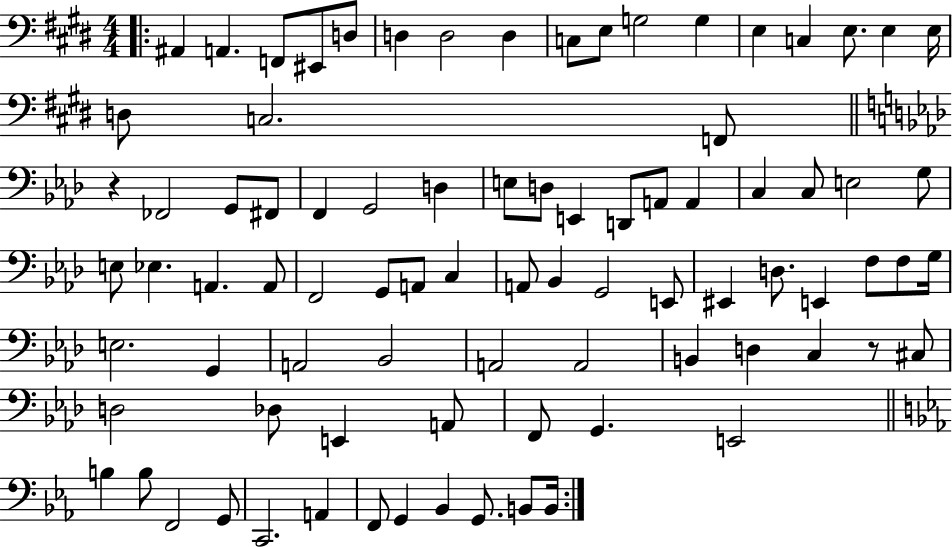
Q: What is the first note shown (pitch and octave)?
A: A#2